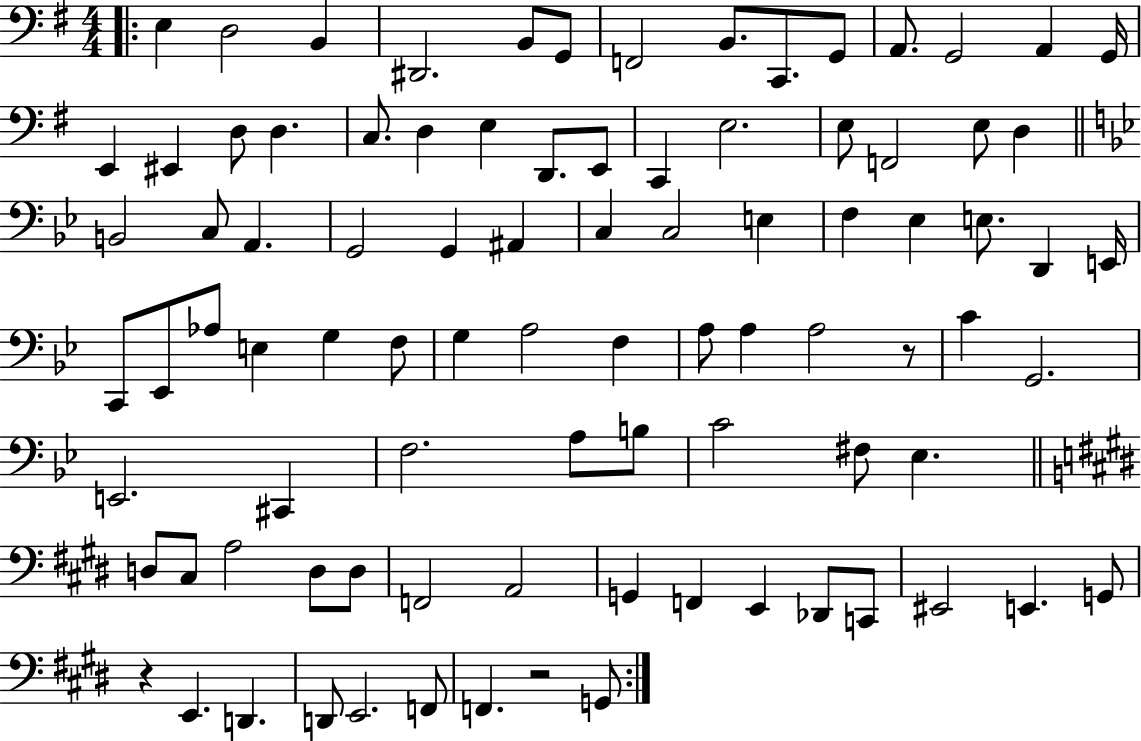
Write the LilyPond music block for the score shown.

{
  \clef bass
  \numericTimeSignature
  \time 4/4
  \key g \major
  \repeat volta 2 { \bar ".|:" e4 d2 b,4 | dis,2. b,8 g,8 | f,2 b,8. c,8. g,8 | a,8. g,2 a,4 g,16 | \break e,4 eis,4 d8 d4. | c8. d4 e4 d,8. e,8 | c,4 e2. | e8 f,2 e8 d4 | \break \bar "||" \break \key bes \major b,2 c8 a,4. | g,2 g,4 ais,4 | c4 c2 e4 | f4 ees4 e8. d,4 e,16 | \break c,8 ees,8 aes8 e4 g4 f8 | g4 a2 f4 | a8 a4 a2 r8 | c'4 g,2. | \break e,2. cis,4 | f2. a8 b8 | c'2 fis8 ees4. | \bar "||" \break \key e \major d8 cis8 a2 d8 d8 | f,2 a,2 | g,4 f,4 e,4 des,8 c,8 | eis,2 e,4. g,8 | \break r4 e,4. d,4. | d,8 e,2. f,8 | f,4. r2 g,8 | }
}